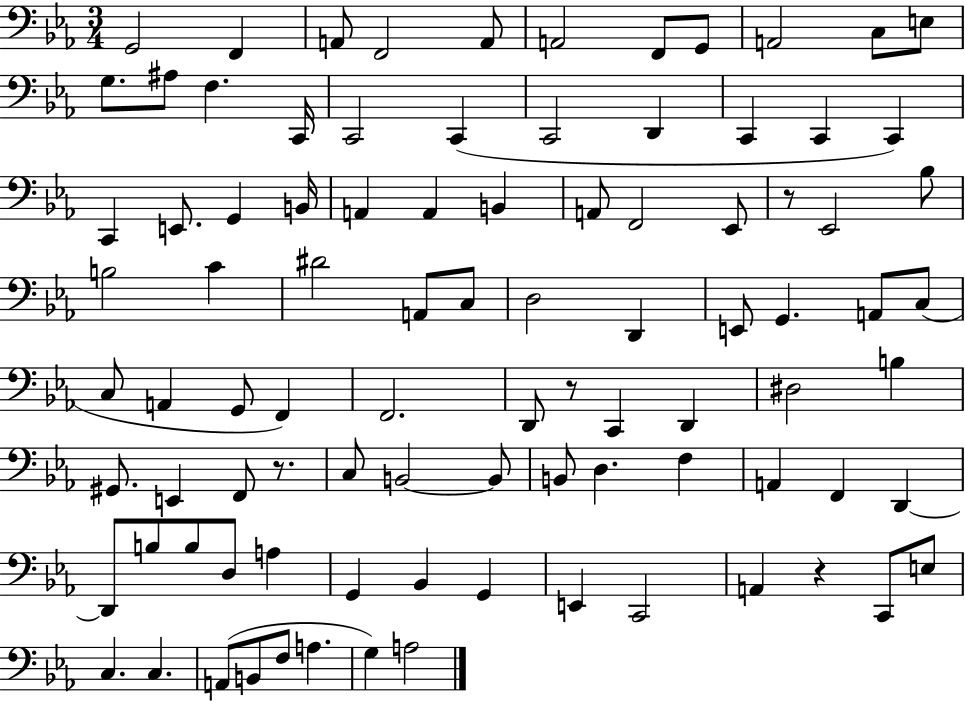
{
  \clef bass
  \numericTimeSignature
  \time 3/4
  \key ees \major
  g,2 f,4 | a,8 f,2 a,8 | a,2 f,8 g,8 | a,2 c8 e8 | \break g8. ais8 f4. c,16 | c,2 c,4( | c,2 d,4 | c,4 c,4 c,4) | \break c,4 e,8. g,4 b,16 | a,4 a,4 b,4 | a,8 f,2 ees,8 | r8 ees,2 bes8 | \break b2 c'4 | dis'2 a,8 c8 | d2 d,4 | e,8 g,4. a,8 c8( | \break c8 a,4 g,8 f,4) | f,2. | d,8 r8 c,4 d,4 | dis2 b4 | \break gis,8. e,4 f,8 r8. | c8 b,2~ b,8 | b,8 d4. f4 | a,4 f,4 d,4~ | \break d,8 b8 b8 d8 a4 | g,4 bes,4 g,4 | e,4 c,2 | a,4 r4 c,8 e8 | \break c4. c4. | a,8( b,8 f8 a4. | g4) a2 | \bar "|."
}